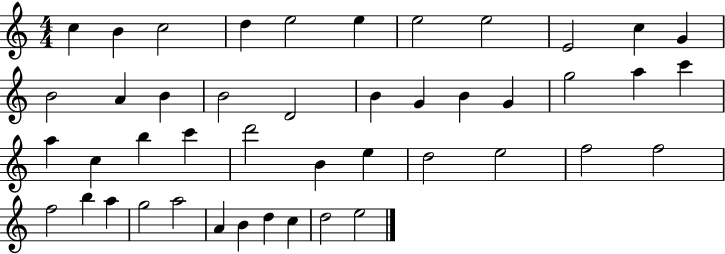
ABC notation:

X:1
T:
M:4/4
L:1/8
K:C
c2 B2 c4 | d2 e4 e2 | e4 e4 | E4 c2 G2 |
B4 A2 B2 | B4 D4 | B2 G2 B2 G2 | g4 a2 c'2 |
a2 c2 b2 c'2 | d'4 B2 e2 | d4 e4 | f4 f4 |
f4 b2 a2 | g4 a4 | A2 B2 d2 c2 | d4 e4 |]